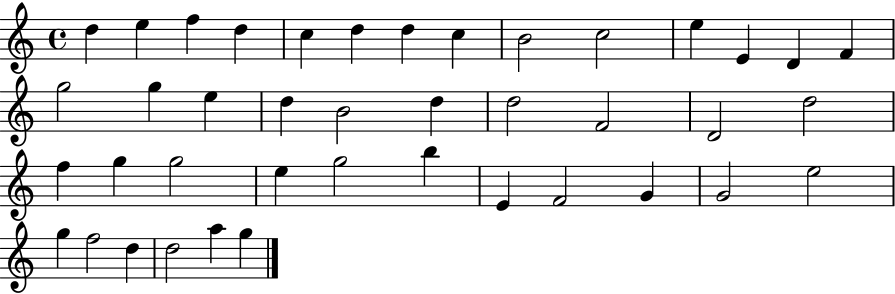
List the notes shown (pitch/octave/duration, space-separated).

D5/q E5/q F5/q D5/q C5/q D5/q D5/q C5/q B4/h C5/h E5/q E4/q D4/q F4/q G5/h G5/q E5/q D5/q B4/h D5/q D5/h F4/h D4/h D5/h F5/q G5/q G5/h E5/q G5/h B5/q E4/q F4/h G4/q G4/h E5/h G5/q F5/h D5/q D5/h A5/q G5/q